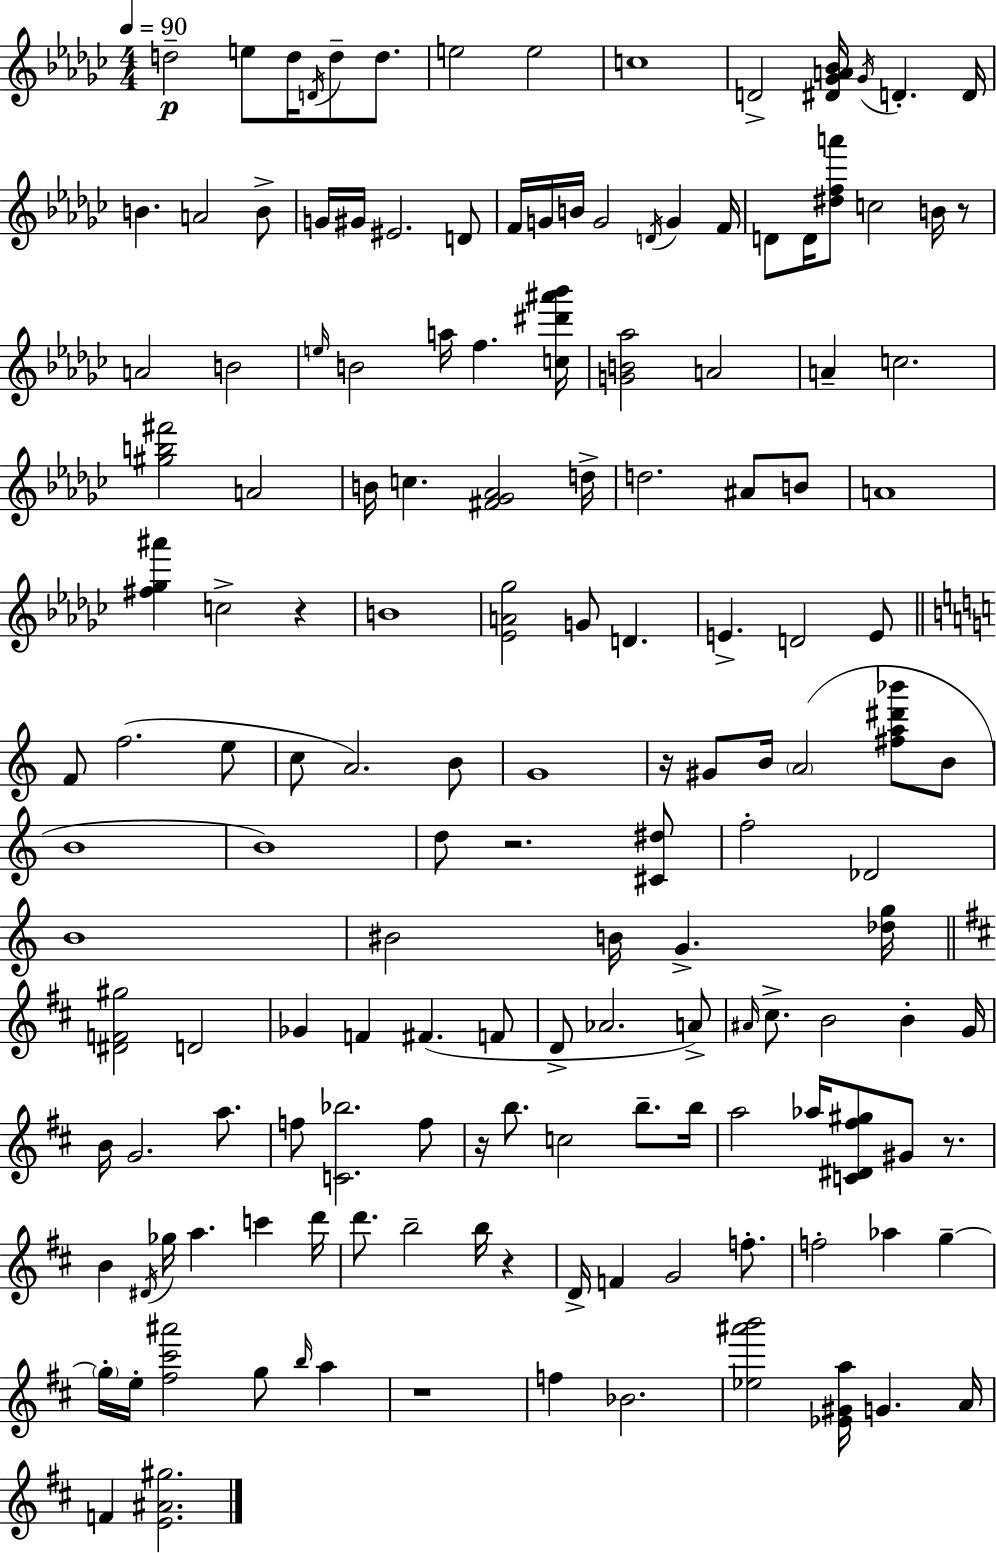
D5/h E5/e D5/s {D4/s} D5/e D5/e. E5/h E5/h C5/w D4/h [D#4,Gb4,A4,Bb4]/s {Gb4/s} D4/q. D4/s B4/q. A4/h B4/e G4/s G#4/s E#4/h. D4/e F4/s G4/s B4/s G4/h {D4/s} G4/q F4/s D4/e D4/s [D#5,F5,A6]/e C5/h B4/s R/e A4/h B4/h {E5/s} B4/h A5/s F5/q. [C5,D#6,A#6,Bb6]/s [G4,B4,Ab5]/h A4/h A4/q C5/h. [G#5,B5,F#6]/h A4/h B4/s C5/q. [F#4,Gb4,Ab4]/h D5/s D5/h. A#4/e B4/e A4/w [F#5,Gb5,A#6]/q C5/h R/q B4/w [Eb4,A4,Gb5]/h G4/e D4/q. E4/q. D4/h E4/e F4/e F5/h. E5/e C5/e A4/h. B4/e G4/w R/s G#4/e B4/s A4/h [F#5,A5,D#6,Bb6]/e B4/e B4/w B4/w D5/e R/h. [C#4,D#5]/e F5/h Db4/h B4/w B#4/h B4/s G4/q. [Db5,G5]/s [D#4,F4,G#5]/h D4/h Gb4/q F4/q F#4/q. F4/e D4/e Ab4/h. A4/e {A#4/s} C#5/e. B4/h B4/q G4/s B4/s G4/h. A5/e. F5/e [C4,Bb5]/h. F5/e R/s B5/e. C5/h B5/e. B5/s A5/h Ab5/s [C4,D#4,F#5,G#5]/e G#4/e R/e. B4/q {D#4/s} Gb5/s A5/q. C6/q D6/s D6/e. B5/h B5/s R/q D4/s F4/q G4/h F5/e. F5/h Ab5/q G5/q G5/s E5/s [F#5,C#6,A#6]/h G5/e {B5/s} A5/q R/w F5/q Bb4/h. [Eb5,A#6,B6]/h [Eb4,G#4,A5]/s G4/q. A4/s F4/q [E4,A#4,G#5]/h.